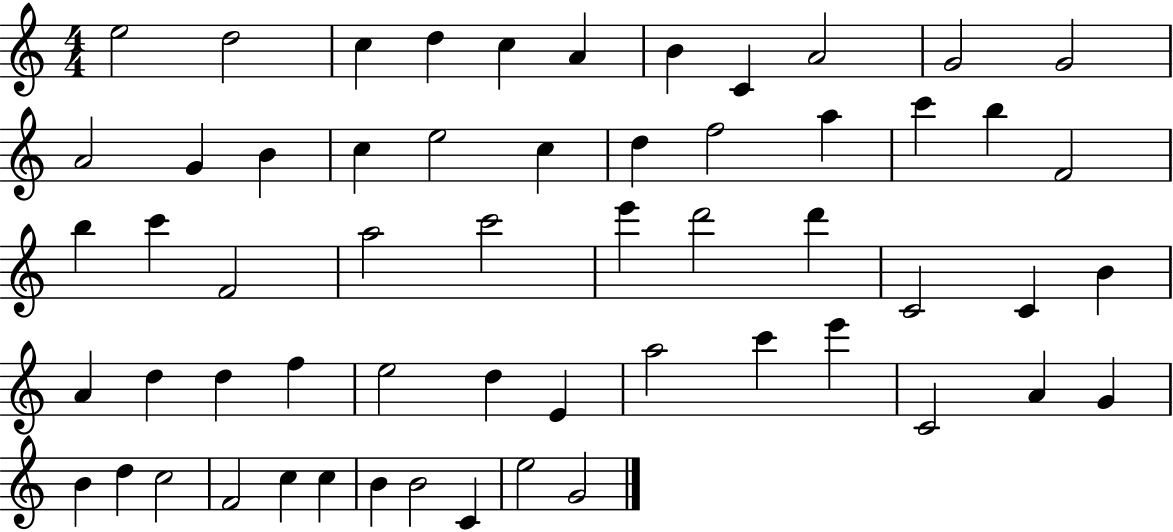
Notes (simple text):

E5/h D5/h C5/q D5/q C5/q A4/q B4/q C4/q A4/h G4/h G4/h A4/h G4/q B4/q C5/q E5/h C5/q D5/q F5/h A5/q C6/q B5/q F4/h B5/q C6/q F4/h A5/h C6/h E6/q D6/h D6/q C4/h C4/q B4/q A4/q D5/q D5/q F5/q E5/h D5/q E4/q A5/h C6/q E6/q C4/h A4/q G4/q B4/q D5/q C5/h F4/h C5/q C5/q B4/q B4/h C4/q E5/h G4/h